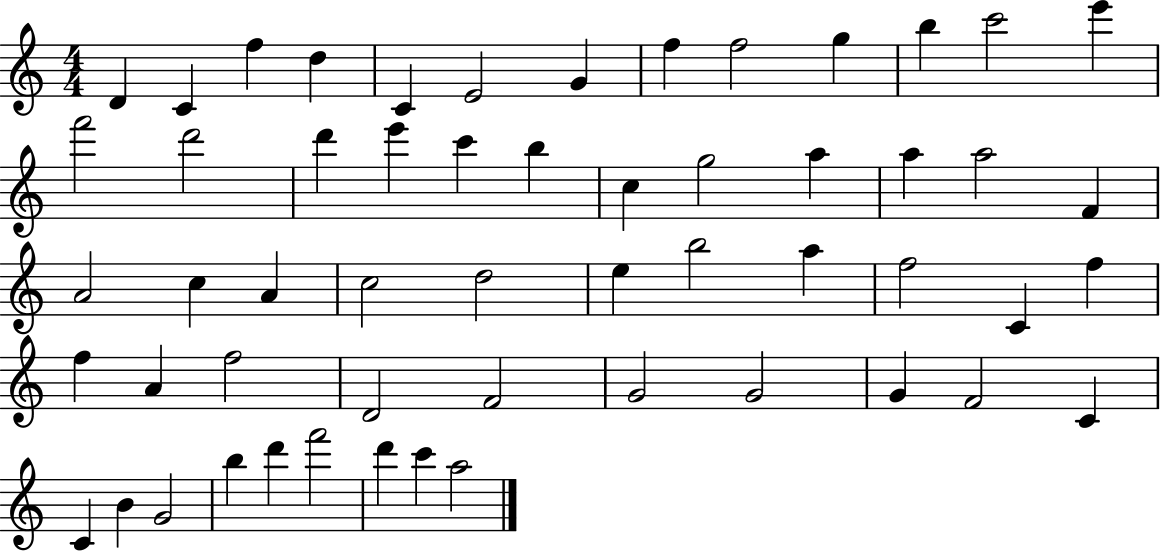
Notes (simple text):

D4/q C4/q F5/q D5/q C4/q E4/h G4/q F5/q F5/h G5/q B5/q C6/h E6/q F6/h D6/h D6/q E6/q C6/q B5/q C5/q G5/h A5/q A5/q A5/h F4/q A4/h C5/q A4/q C5/h D5/h E5/q B5/h A5/q F5/h C4/q F5/q F5/q A4/q F5/h D4/h F4/h G4/h G4/h G4/q F4/h C4/q C4/q B4/q G4/h B5/q D6/q F6/h D6/q C6/q A5/h